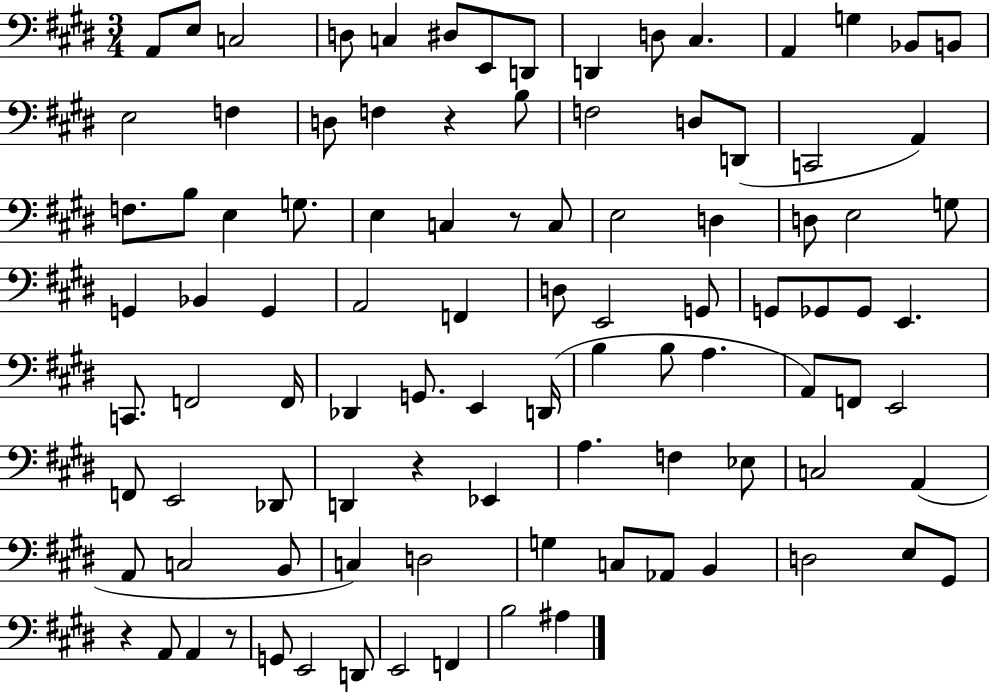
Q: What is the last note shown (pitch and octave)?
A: A#3